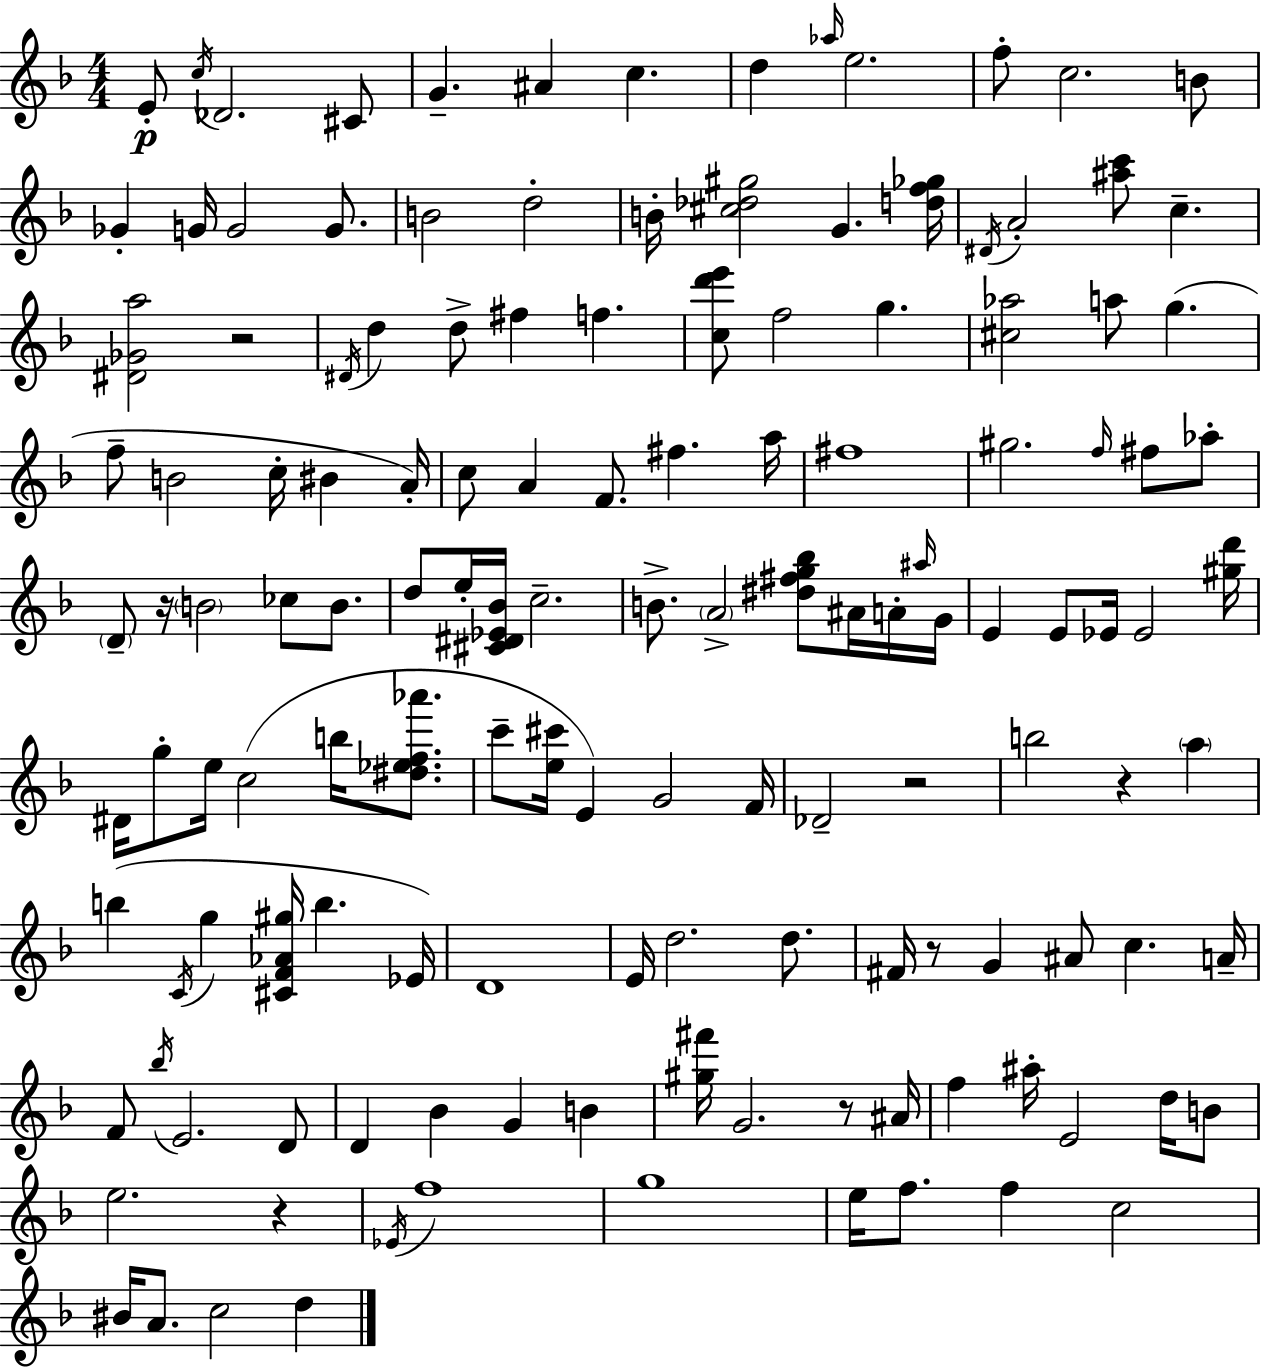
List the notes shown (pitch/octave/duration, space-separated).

E4/e {C5/s} Db4/h. C#4/e G4/q. A#4/q C5/q. D5/q {Ab5/s} E5/h. F5/e C5/h. B4/e Gb4/q G4/s G4/h G4/e. B4/h D5/h B4/s [C#5,Db5,G#5]/h G4/q. [D5,F5,Gb5]/s {D#4/s} A4/h [A#5,C6]/e C5/q. [D#4,Gb4,A5]/h R/h {D#4/s} D5/q D5/e F#5/q F5/q. [C5,D6,E6]/e F5/h G5/q. [C#5,Ab5]/h A5/e G5/q. F5/e B4/h C5/s B#4/q A4/s C5/e A4/q F4/e. F#5/q. A5/s F#5/w G#5/h. {F5/s} F#5/e Ab5/e D4/e R/s B4/h Cb5/e B4/e. D5/e E5/s [C#4,D#4,Eb4,Bb4]/s C5/h. B4/e. A4/h [D#5,F#5,G5,Bb5]/e A#4/s A4/s {A#5/s} G4/s E4/q E4/e Eb4/s Eb4/h [G#5,D6]/s D#4/s G5/e E5/s C5/h B5/s [D#5,Eb5,F5,Ab6]/e. C6/e [E5,C#6]/s E4/q G4/h F4/s Db4/h R/h B5/h R/q A5/q B5/q {C4/s} G5/q [C#4,F4,Ab4,G#5]/s B5/q. Eb4/s D4/w E4/s D5/h. D5/e. F#4/s R/e G4/q A#4/e C5/q. A4/s F4/e {Bb5/s} E4/h. D4/e D4/q Bb4/q G4/q B4/q [G#5,F#6]/s G4/h. R/e A#4/s F5/q A#5/s E4/h D5/s B4/e E5/h. R/q {Eb4/s} F5/w G5/w E5/s F5/e. F5/q C5/h B#4/s A4/e. C5/h D5/q